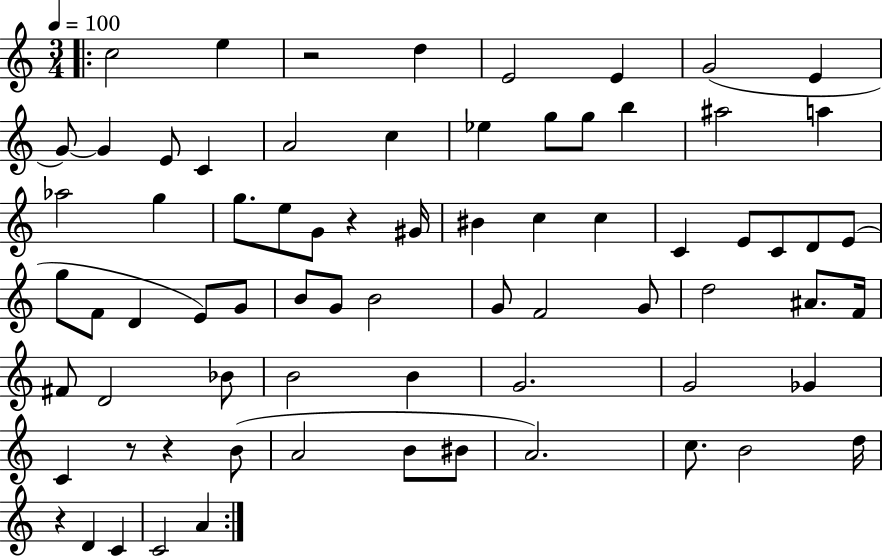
C5/h E5/q R/h D5/q E4/h E4/q G4/h E4/q G4/e G4/q E4/e C4/q A4/h C5/q Eb5/q G5/e G5/e B5/q A#5/h A5/q Ab5/h G5/q G5/e. E5/e G4/e R/q G#4/s B#4/q C5/q C5/q C4/q E4/e C4/e D4/e E4/e G5/e F4/e D4/q E4/e G4/e B4/e G4/e B4/h G4/e F4/h G4/e D5/h A#4/e. F4/s F#4/e D4/h Bb4/e B4/h B4/q G4/h. G4/h Gb4/q C4/q R/e R/q B4/e A4/h B4/e B#4/e A4/h. C5/e. B4/h D5/s R/q D4/q C4/q C4/h A4/q